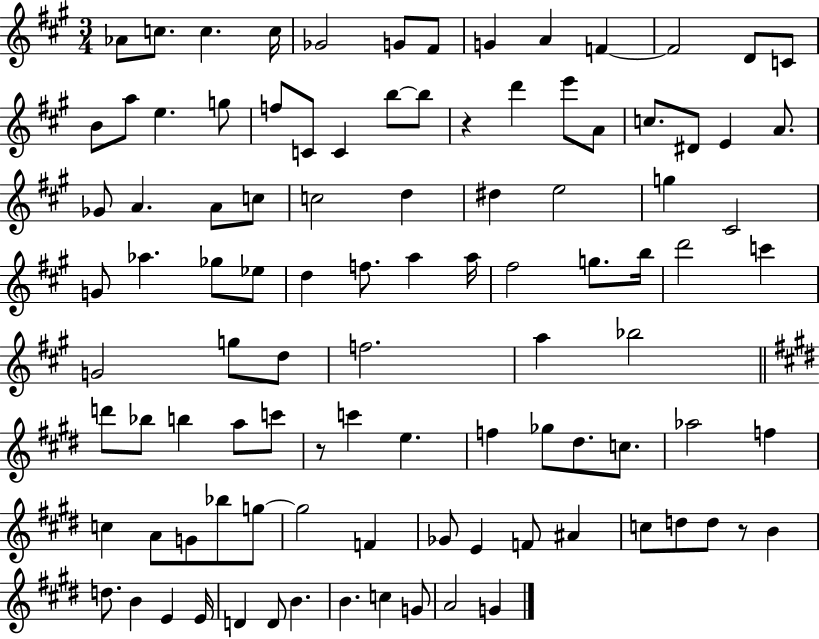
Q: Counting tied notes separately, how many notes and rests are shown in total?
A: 101